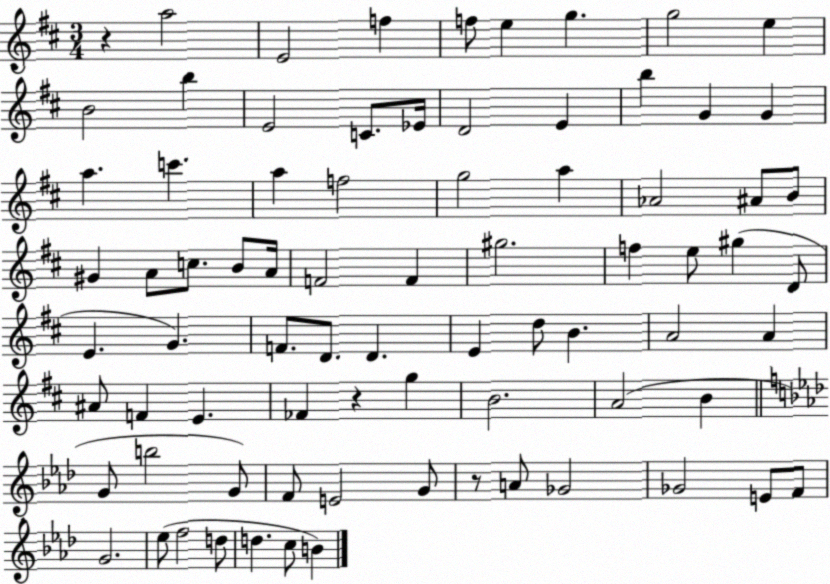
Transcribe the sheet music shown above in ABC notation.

X:1
T:
M:3/4
L:1/8
K:D
z2 a4 | E4 =f2 | =f e2 g3 | g4 e2 |
B4 b2 | E4 =C3/2 _E/2 | D4 E2 | b2 G2 G2 |
a3 =c'3 | a2 =f4 | g4 a2 | _A4 ^A B |
^G2 A =c3/2 B A/2 | =F4 =F2 | ^g6 | =f2 e (^g2 D |
E3 G3) | =F3/2 D3/2 D3 | E2 d B3 | A4 A2 |
^A =F2 E3 | _F2 z2 g2 | B6 | (A4 B2 ||
K:Ab
G =b4 G) | F =E4 G | z =A _G4 | _G4 =E F |
G6 | (e f4 =d | =d3 c =B2) |]